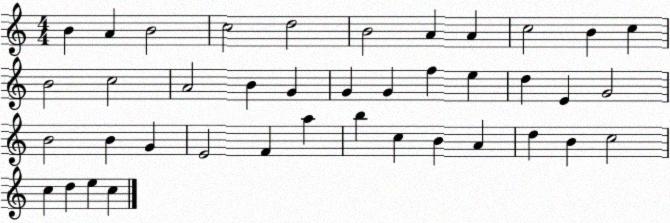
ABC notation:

X:1
T:
M:4/4
L:1/8
K:C
B2 A2 B4 | c4 d4 | B4 A2 A2 | c4 B2 c2 |
B4 c4 | A4 B2 G2 | G2 G2 f2 e2 | d2 E2 G4 |
B4 B2 G2 | E4 F2 a2 | b2 c2 B2 A2 | d2 B2 c4 |
c2 d2 e2 c2 |]